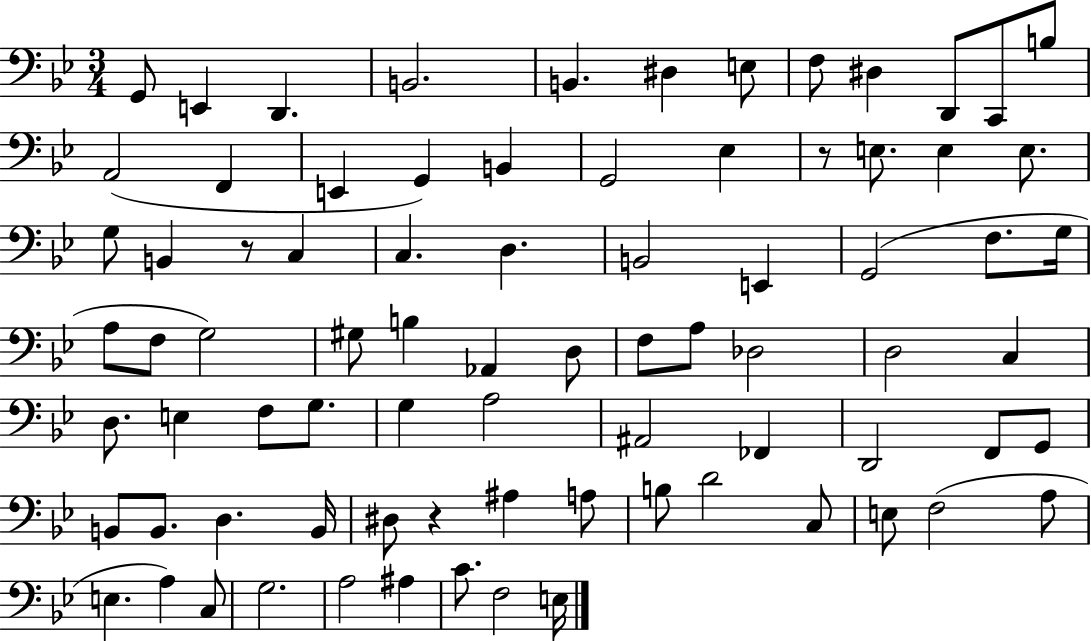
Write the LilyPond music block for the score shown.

{
  \clef bass
  \numericTimeSignature
  \time 3/4
  \key bes \major
  g,8 e,4 d,4. | b,2. | b,4. dis4 e8 | f8 dis4 d,8 c,8 b8 | \break a,2( f,4 | e,4 g,4) b,4 | g,2 ees4 | r8 e8. e4 e8. | \break g8 b,4 r8 c4 | c4. d4. | b,2 e,4 | g,2( f8. g16 | \break a8 f8 g2) | gis8 b4 aes,4 d8 | f8 a8 des2 | d2 c4 | \break d8. e4 f8 g8. | g4 a2 | ais,2 fes,4 | d,2 f,8 g,8 | \break b,8 b,8. d4. b,16 | dis8 r4 ais4 a8 | b8 d'2 c8 | e8 f2( a8 | \break e4. a4) c8 | g2. | a2 ais4 | c'8. f2 e16 | \break \bar "|."
}